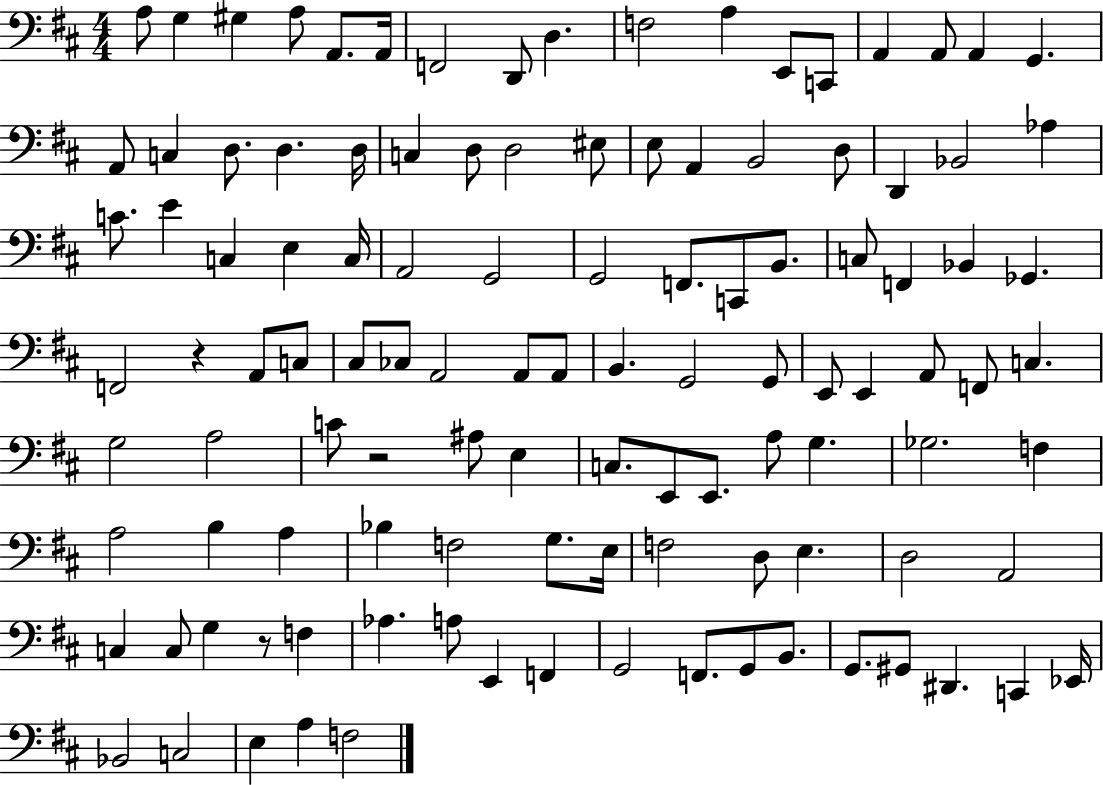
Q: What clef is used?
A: bass